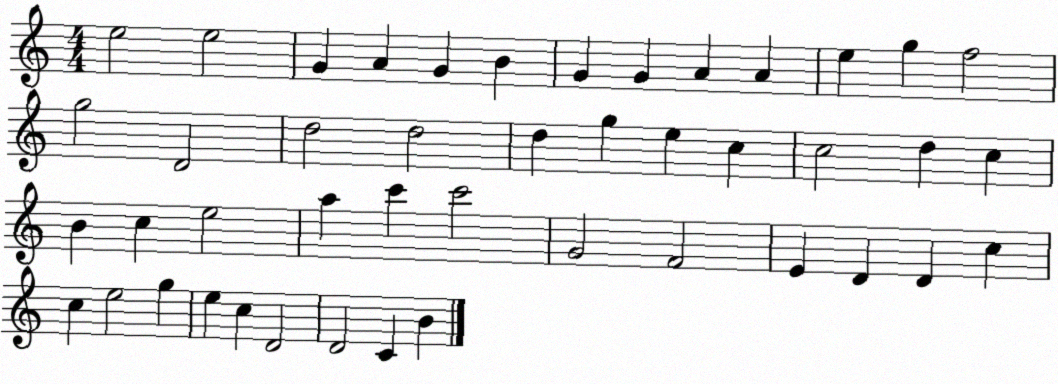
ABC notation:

X:1
T:
M:4/4
L:1/8
K:C
e4 e4 | G2 A2 G2 B2 | G2 G2 A2 A2 | e2 g2 f4 |
g4 D4 | d4 d4 | d2 g2 e2 c2 | c4 d2 c2 |
B2 c2 e4 | a2 c'2 c'4 | G4 F4 | E2 D2 D2 c2 |
c2 e4 g2 | e2 c2 D4 | D4 C2 B2 |]